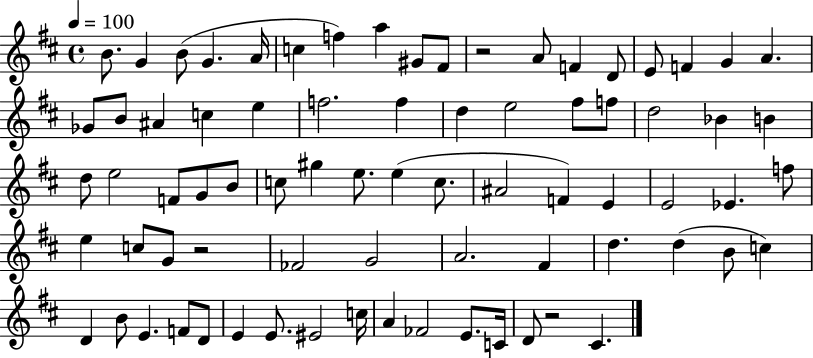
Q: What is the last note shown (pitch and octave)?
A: C#4